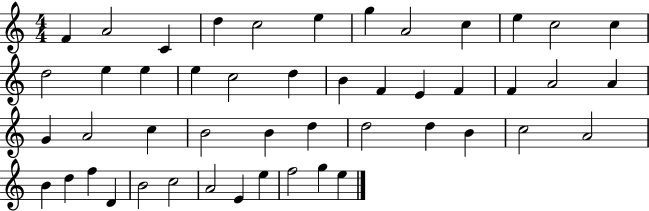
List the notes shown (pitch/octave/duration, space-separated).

F4/q A4/h C4/q D5/q C5/h E5/q G5/q A4/h C5/q E5/q C5/h C5/q D5/h E5/q E5/q E5/q C5/h D5/q B4/q F4/q E4/q F4/q F4/q A4/h A4/q G4/q A4/h C5/q B4/h B4/q D5/q D5/h D5/q B4/q C5/h A4/h B4/q D5/q F5/q D4/q B4/h C5/h A4/h E4/q E5/q F5/h G5/q E5/q